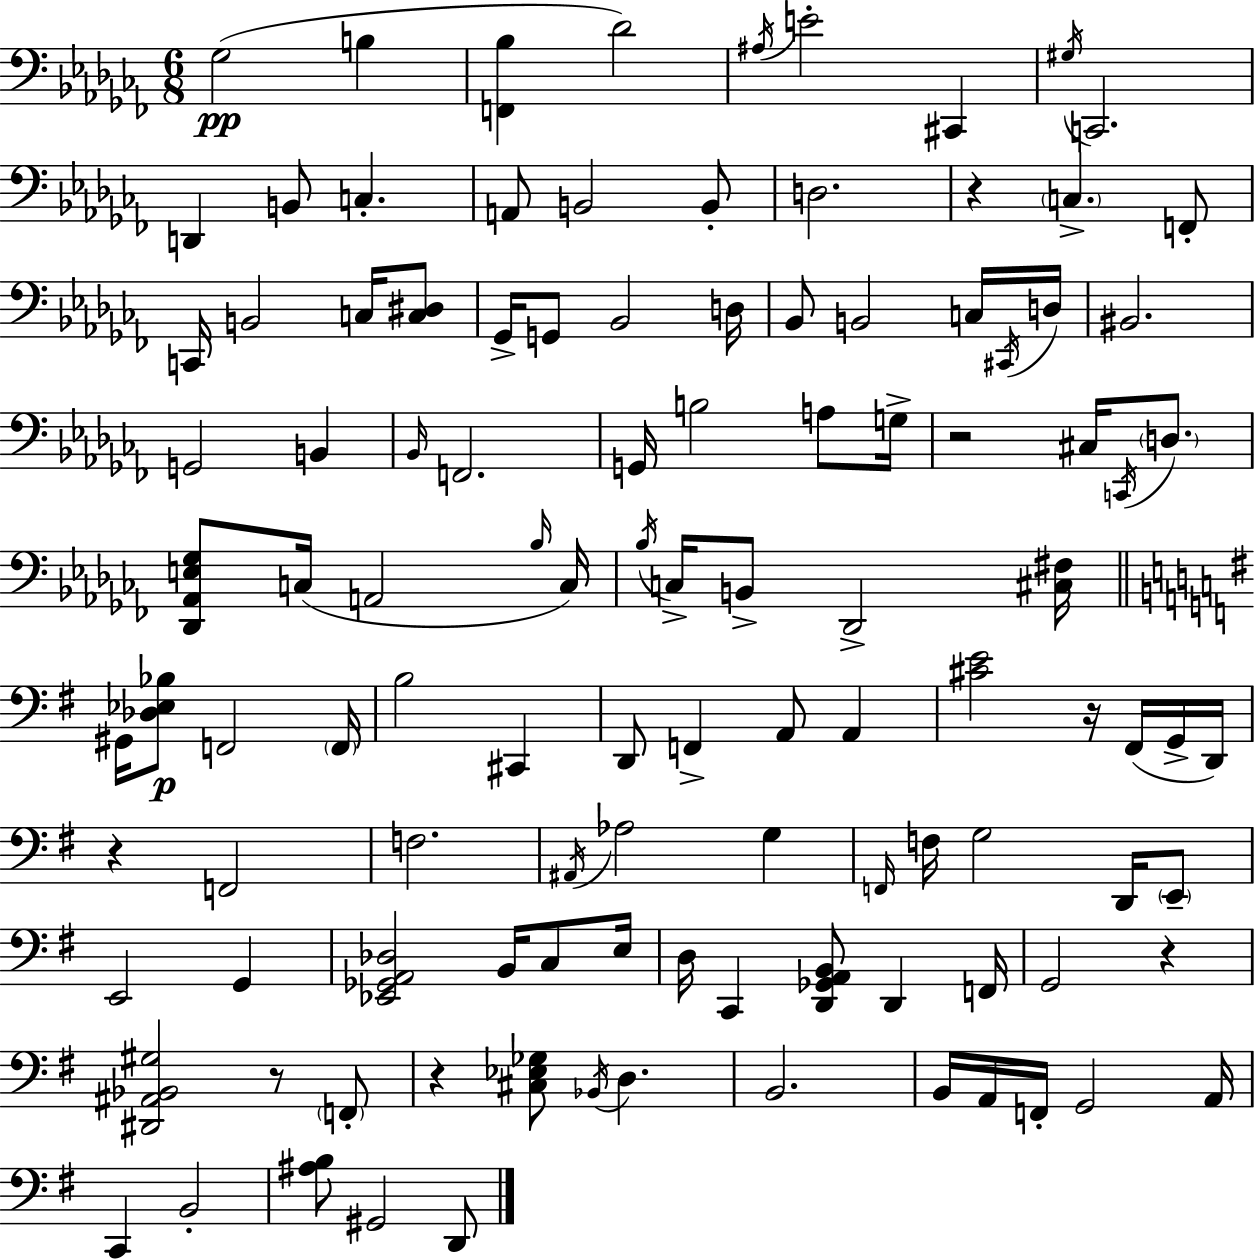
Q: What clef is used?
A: bass